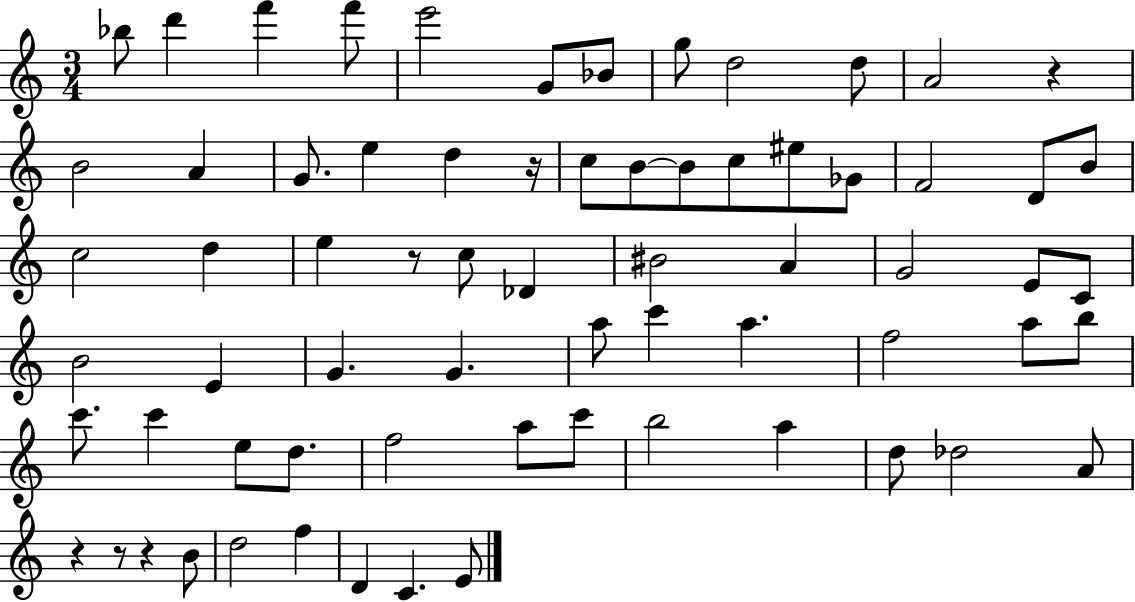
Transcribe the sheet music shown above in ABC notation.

X:1
T:
M:3/4
L:1/8
K:C
_b d'2 f'2 f' | e'4 G _B | g d4 d | A4 z2 |
B4 A2 | G3/2 e2 d2 z/2 | c B- B c ^e _G | F4 D B |
c4 d2 | e2 z c _D2 | ^B4 A2 | G4 E C |
B4 E2 | G3 G3 | a c'2 a3 | f4 a b |
c'3/2 c'2 e d3/2 | f4 a c' | b4 a2 | d _d4 A |
z2 z z2 B | d4 f2 | D2 C3 E |]